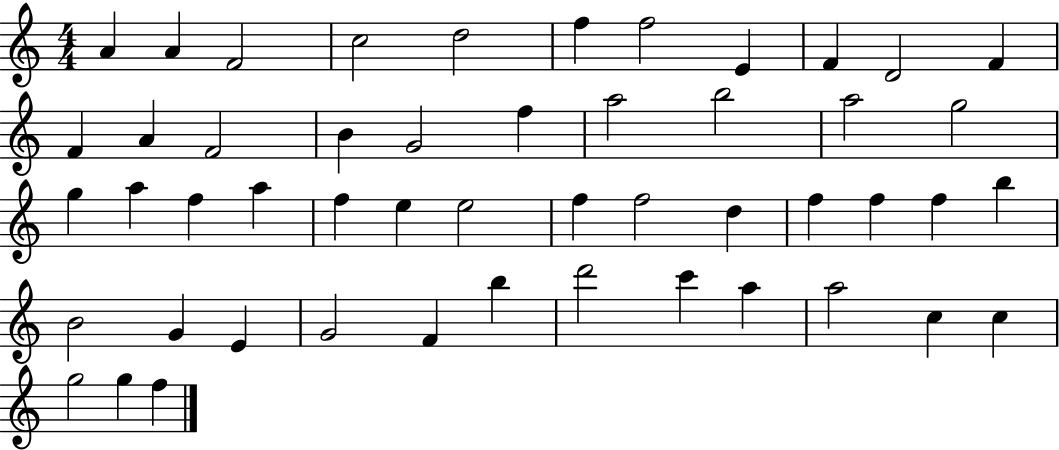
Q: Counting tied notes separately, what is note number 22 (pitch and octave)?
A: G5